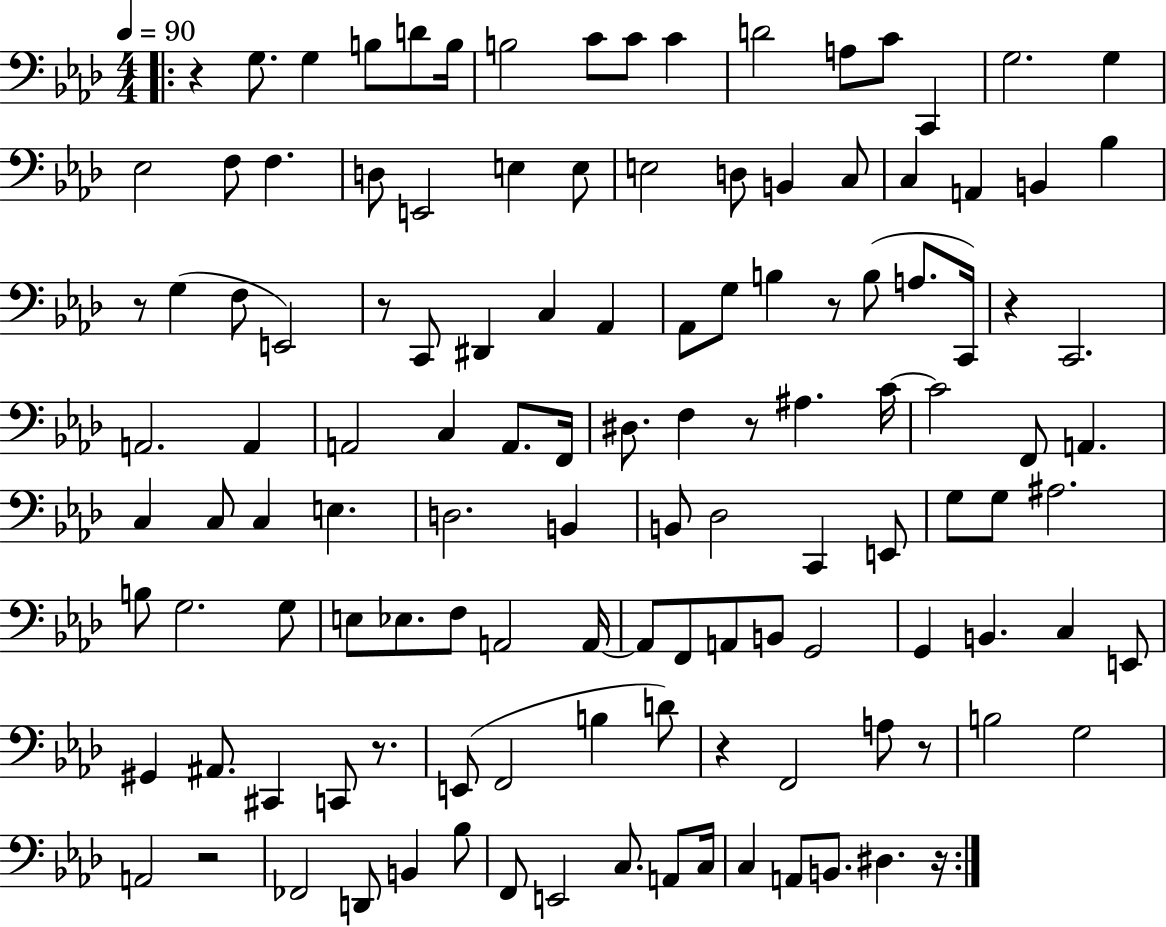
{
  \clef bass
  \numericTimeSignature
  \time 4/4
  \key aes \major
  \tempo 4 = 90
  \repeat volta 2 { \bar ".|:" r4 g8. g4 b8 d'8 b16 | b2 c'8 c'8 c'4 | d'2 a8 c'8 c,4 | g2. g4 | \break ees2 f8 f4. | d8 e,2 e4 e8 | e2 d8 b,4 c8 | c4 a,4 b,4 bes4 | \break r8 g4( f8 e,2) | r8 c,8 dis,4 c4 aes,4 | aes,8 g8 b4 r8 b8( a8. c,16) | r4 c,2. | \break a,2. a,4 | a,2 c4 a,8. f,16 | dis8. f4 r8 ais4. c'16~ | c'2 f,8 a,4. | \break c4 c8 c4 e4. | d2. b,4 | b,8 des2 c,4 e,8 | g8 g8 ais2. | \break b8 g2. g8 | e8 ees8. f8 a,2 a,16~ | a,8 f,8 a,8 b,8 g,2 | g,4 b,4. c4 e,8 | \break gis,4 ais,8. cis,4 c,8 r8. | e,8( f,2 b4 d'8) | r4 f,2 a8 r8 | b2 g2 | \break a,2 r2 | fes,2 d,8 b,4 bes8 | f,8 e,2 c8. a,8 c16 | c4 a,8 b,8. dis4. r16 | \break }
}